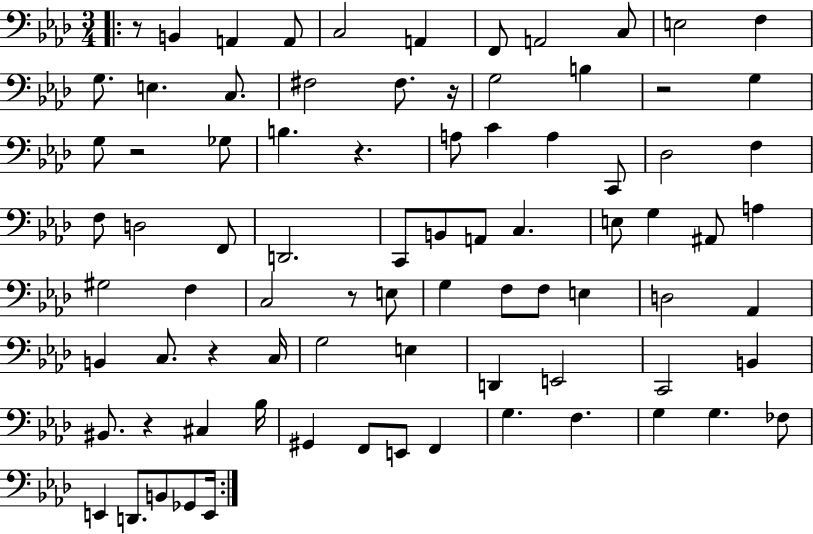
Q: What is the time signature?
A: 3/4